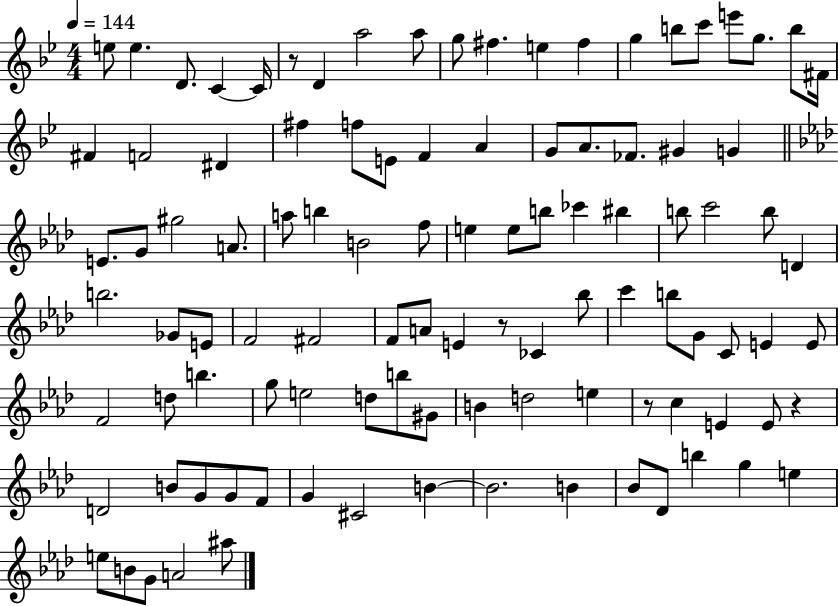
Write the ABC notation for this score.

X:1
T:
M:4/4
L:1/8
Q:1/4=144
K:Bb
=e =e3 D3/2 C2- C/2 | z D2 a4 a | g ^f3 =e2 ^f2 | g2 =b c' =e' g3/2 =b ^F/2 |
^F2 =F4 ^D2 | ^f2 =f =E =F2 A2 | G A3/2 _F3/2 ^G2 =G2 ||
K:Ab
=E3/2 G ^g4 =A3/2 | =a =b2 =B4 f | =e2 =e =b _c'2 ^b2 | =b c'4 =b =D2 |
=b6 _G =E | F4 ^F4 | F =A =E2 z _C2 b | c'2 =b G C =E2 =E |
F4 =d =b3 | g =e4 =d =b ^G | =B2 =d4 =e2 | z c2 =E2 =E z2 |
=D4 =B G G F | G2 ^C4 =B2- | =B6 =B2 | B D =b2 g2 =e2 |
=e =B G =A4 ^a |]